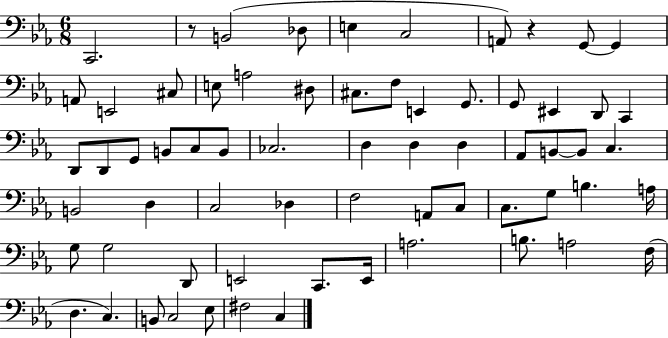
C2/h. R/e B2/h Db3/e E3/q C3/h A2/e R/q G2/e G2/q A2/e E2/h C#3/e E3/e A3/h D#3/e C#3/e. F3/e E2/q G2/e. G2/e E#2/q D2/e C2/q D2/e D2/e G2/e B2/e C3/e B2/e Cb3/h. D3/q D3/q D3/q Ab2/e B2/e B2/e C3/q. B2/h D3/q C3/h Db3/q F3/h A2/e C3/e C3/e. G3/e B3/q. A3/s G3/e G3/h D2/e E2/h C2/e. E2/s A3/h. B3/e. A3/h F3/s D3/q. C3/q. B2/e C3/h Eb3/e F#3/h C3/q